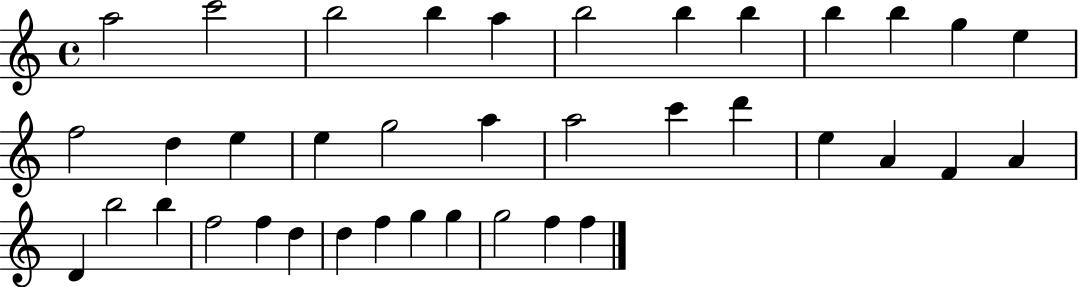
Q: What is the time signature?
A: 4/4